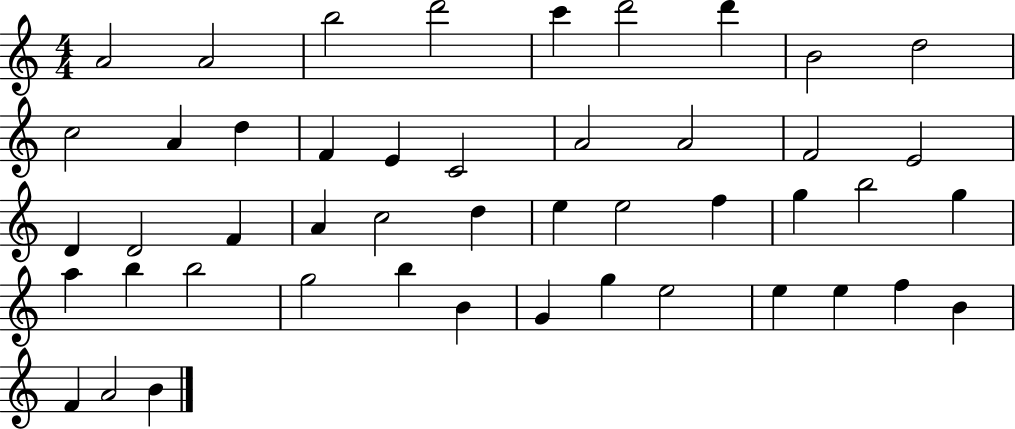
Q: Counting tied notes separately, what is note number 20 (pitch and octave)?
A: D4